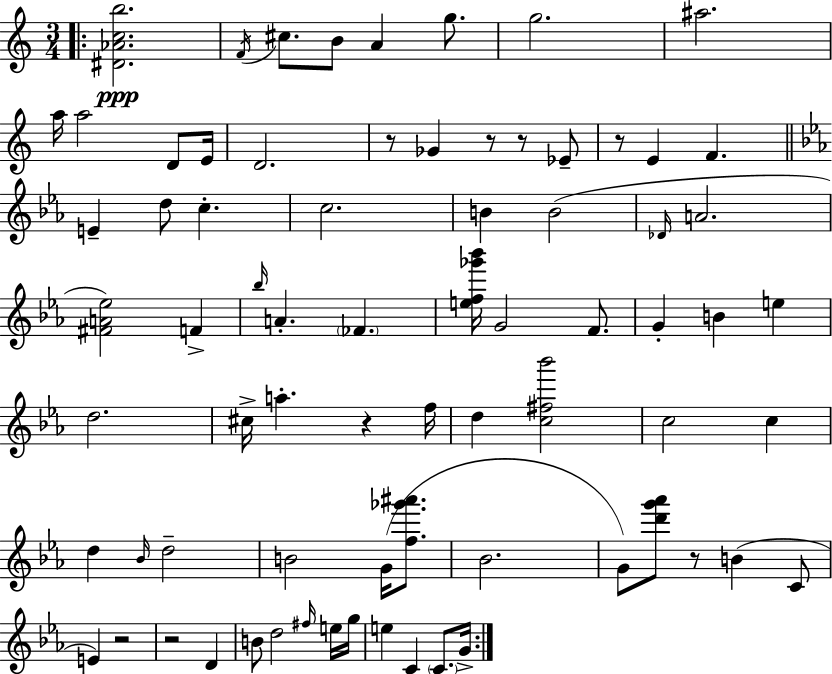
X:1
T:
M:3/4
L:1/8
K:C
|: !ppp![^D_Acb]6 | {/F/2} ^c3/2 B A2 g3/2 | g6 | ^a6 |
a/2 a4 D E/2 | D6 | z _G2 z z !tenuto!_E | z E2 F3 ||
K:Cm
!tenuto!=E2 d .c3 | c6 | =B2 (=B4 | {_D/2} =A6 |
[^F=Ae]4) !accent!=F2 | {b/2} .=A3 _F3 | [=ef_g'b']/2 =G4 F3/2 | .G2 =B2 =e2 |
d6 | !accent!^c/2 .=a3 z2 f/2 | d2 [c^fb']4 | c4 c2 |
d2 {B/2} !tenuto!d4 | =B4 (G/2 [f_g'^a']3/2 | B6 | G) [d'g'a'] z (=B2 C |
=E2) z4 | z4 D2 | =B d4 {^f/2} =e/2 g/2 | =e2 C2 C3/2 !accent!G/2 :|